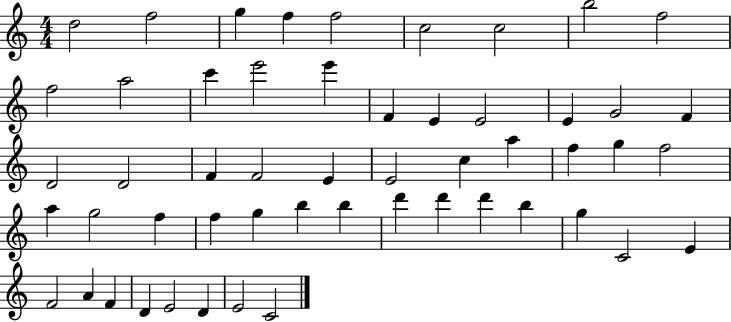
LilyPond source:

{
  \clef treble
  \numericTimeSignature
  \time 4/4
  \key c \major
  d''2 f''2 | g''4 f''4 f''2 | c''2 c''2 | b''2 f''2 | \break f''2 a''2 | c'''4 e'''2 e'''4 | f'4 e'4 e'2 | e'4 g'2 f'4 | \break d'2 d'2 | f'4 f'2 e'4 | e'2 c''4 a''4 | f''4 g''4 f''2 | \break a''4 g''2 f''4 | f''4 g''4 b''4 b''4 | d'''4 d'''4 d'''4 b''4 | g''4 c'2 e'4 | \break f'2 a'4 f'4 | d'4 e'2 d'4 | e'2 c'2 | \bar "|."
}